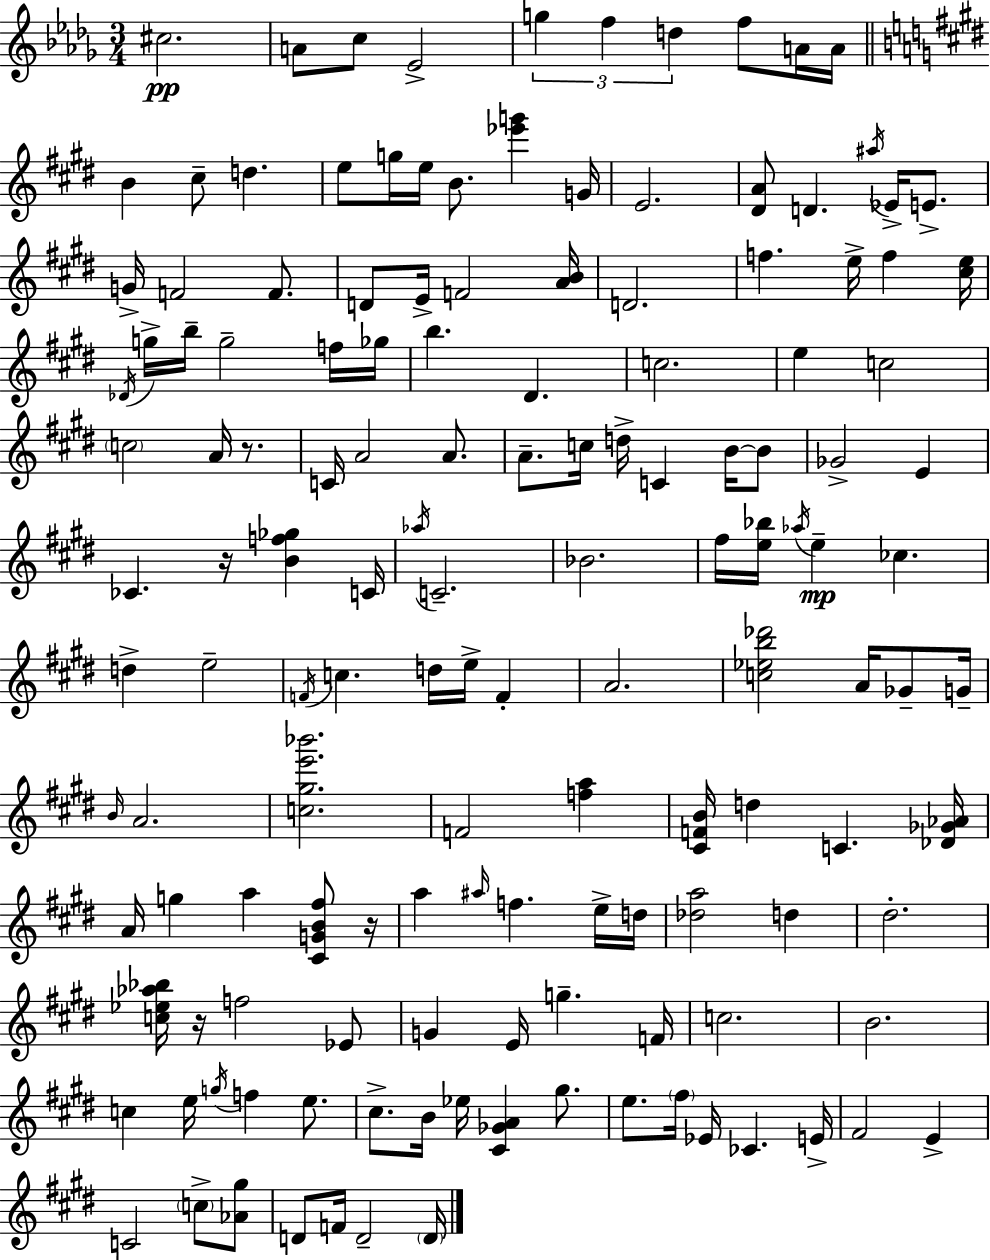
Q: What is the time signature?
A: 3/4